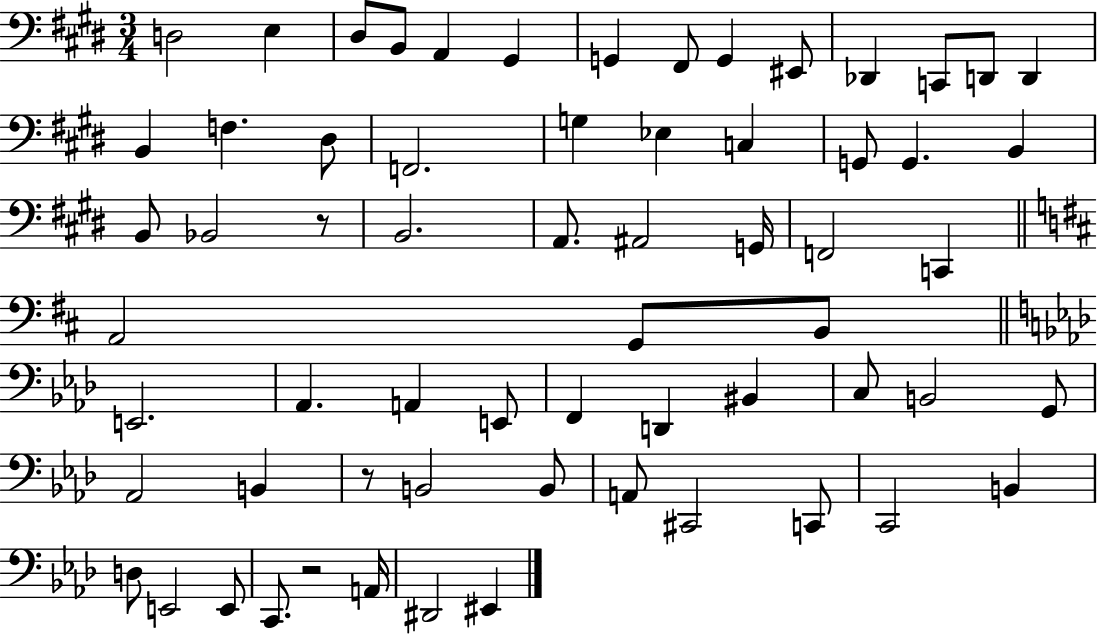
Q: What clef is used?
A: bass